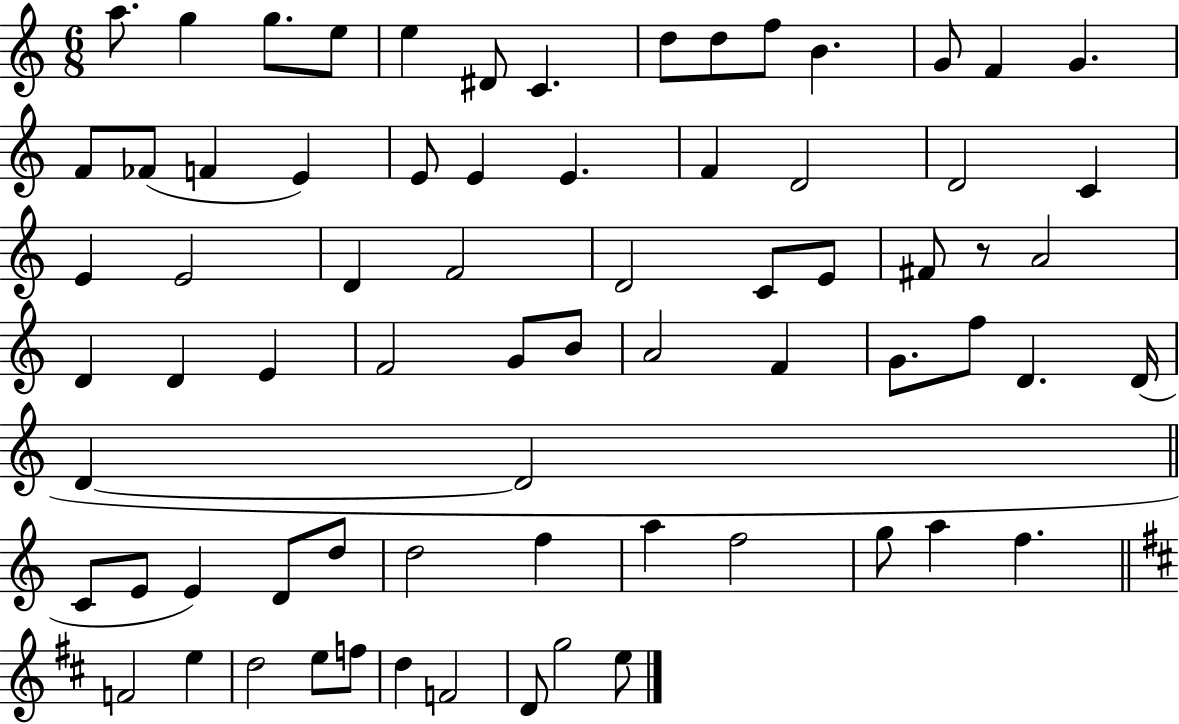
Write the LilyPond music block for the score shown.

{
  \clef treble
  \numericTimeSignature
  \time 6/8
  \key c \major
  a''8. g''4 g''8. e''8 | e''4 dis'8 c'4. | d''8 d''8 f''8 b'4. | g'8 f'4 g'4. | \break f'8 fes'8( f'4 e'4) | e'8 e'4 e'4. | f'4 d'2 | d'2 c'4 | \break e'4 e'2 | d'4 f'2 | d'2 c'8 e'8 | fis'8 r8 a'2 | \break d'4 d'4 e'4 | f'2 g'8 b'8 | a'2 f'4 | g'8. f''8 d'4. d'16( | \break d'4~ d'2 | \bar "||" \break \key c \major c'8 e'8 e'4) d'8 d''8 | d''2 f''4 | a''4 f''2 | g''8 a''4 f''4. | \break \bar "||" \break \key b \minor f'2 e''4 | d''2 e''8 f''8 | d''4 f'2 | d'8 g''2 e''8 | \break \bar "|."
}